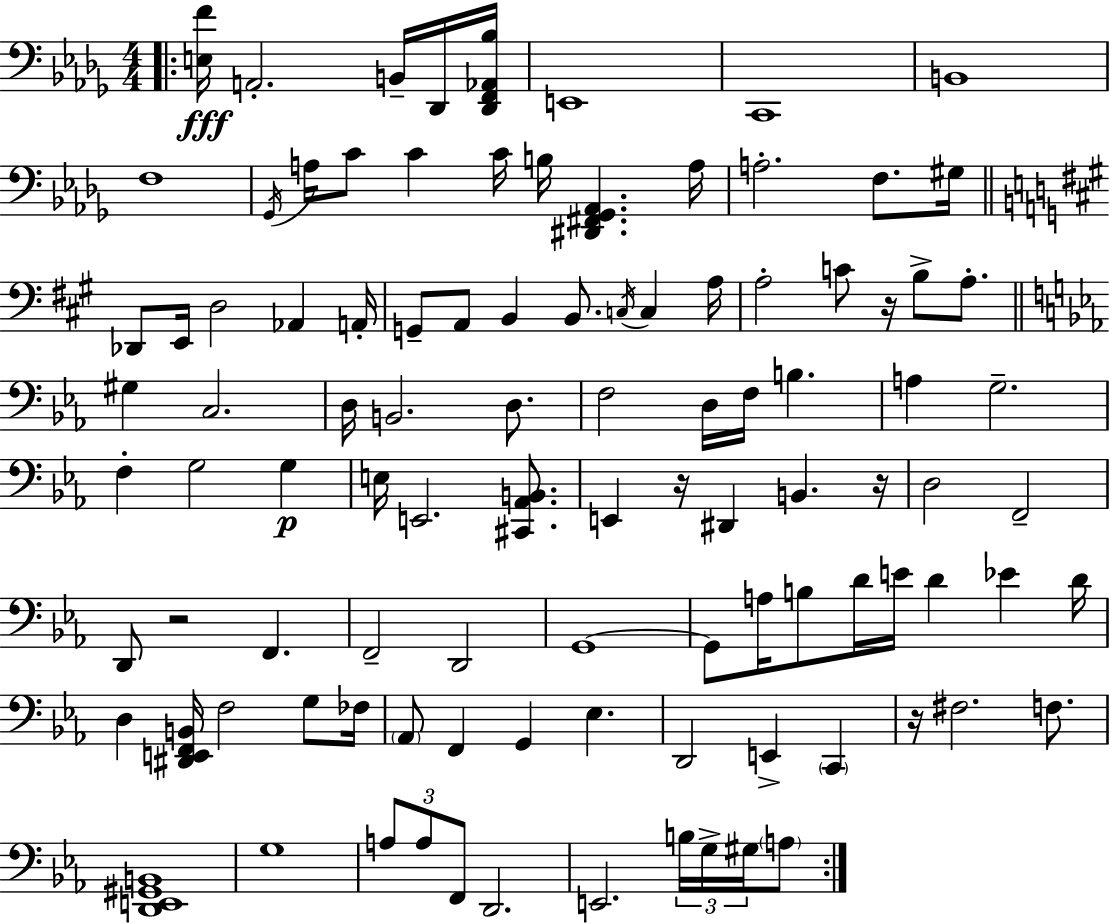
[E3,F4]/s A2/h. B2/s Db2/s [Db2,F2,Ab2,Bb3]/s E2/w C2/w B2/w F3/w {Gb2/s} A3/s C4/e C4/q C4/s B3/s [D#2,F#2,Gb2,Ab2]/q. A3/s A3/h. F3/e. G#3/s Db2/e E2/s D3/h Ab2/q A2/s G2/e A2/e B2/q B2/e. {C3/s} C3/q A3/s A3/h C4/e R/s B3/e A3/e. G#3/q C3/h. D3/s B2/h. D3/e. F3/h D3/s F3/s B3/q. A3/q G3/h. F3/q G3/h G3/q E3/s E2/h. [C#2,Ab2,B2]/e. E2/q R/s D#2/q B2/q. R/s D3/h F2/h D2/e R/h F2/q. F2/h D2/h G2/w G2/e A3/s B3/e D4/s E4/s D4/q Eb4/q D4/s D3/q [D#2,E2,F2,B2]/s F3/h G3/e Fb3/s Ab2/e F2/q G2/q Eb3/q. D2/h E2/q C2/q R/s F#3/h. F3/e. [D2,E2,G#2,B2]/w G3/w 3(A3/e A3/e F2/e) D2/h. E2/h. 3(B3/s G3/s G#3/s) A3/e